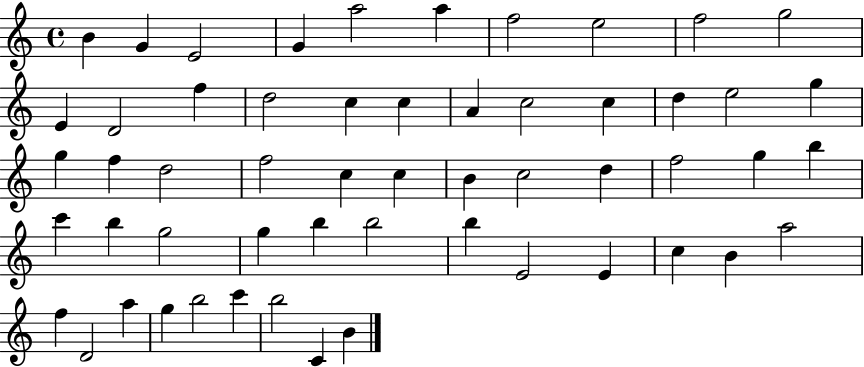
B4/q G4/q E4/h G4/q A5/h A5/q F5/h E5/h F5/h G5/h E4/q D4/h F5/q D5/h C5/q C5/q A4/q C5/h C5/q D5/q E5/h G5/q G5/q F5/q D5/h F5/h C5/q C5/q B4/q C5/h D5/q F5/h G5/q B5/q C6/q B5/q G5/h G5/q B5/q B5/h B5/q E4/h E4/q C5/q B4/q A5/h F5/q D4/h A5/q G5/q B5/h C6/q B5/h C4/q B4/q